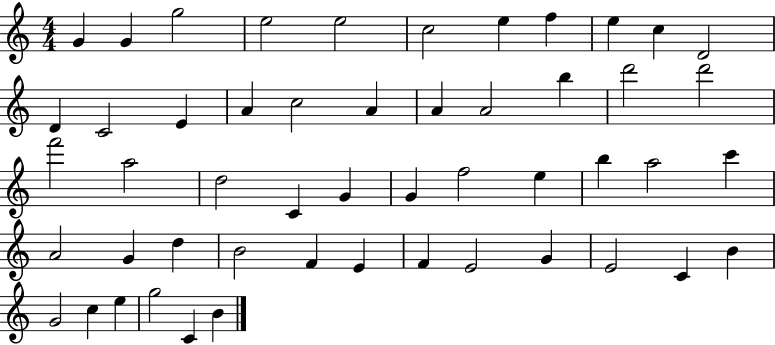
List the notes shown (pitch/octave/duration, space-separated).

G4/q G4/q G5/h E5/h E5/h C5/h E5/q F5/q E5/q C5/q D4/h D4/q C4/h E4/q A4/q C5/h A4/q A4/q A4/h B5/q D6/h D6/h F6/h A5/h D5/h C4/q G4/q G4/q F5/h E5/q B5/q A5/h C6/q A4/h G4/q D5/q B4/h F4/q E4/q F4/q E4/h G4/q E4/h C4/q B4/q G4/h C5/q E5/q G5/h C4/q B4/q